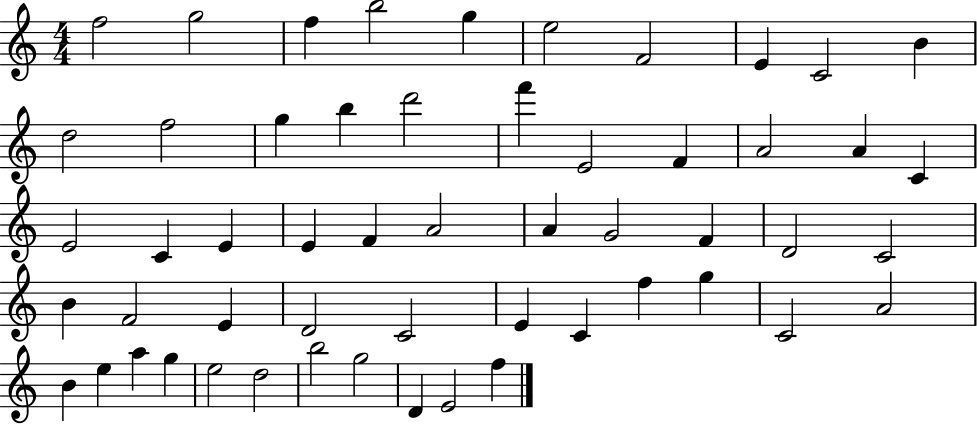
{
  \clef treble
  \numericTimeSignature
  \time 4/4
  \key c \major
  f''2 g''2 | f''4 b''2 g''4 | e''2 f'2 | e'4 c'2 b'4 | \break d''2 f''2 | g''4 b''4 d'''2 | f'''4 e'2 f'4 | a'2 a'4 c'4 | \break e'2 c'4 e'4 | e'4 f'4 a'2 | a'4 g'2 f'4 | d'2 c'2 | \break b'4 f'2 e'4 | d'2 c'2 | e'4 c'4 f''4 g''4 | c'2 a'2 | \break b'4 e''4 a''4 g''4 | e''2 d''2 | b''2 g''2 | d'4 e'2 f''4 | \break \bar "|."
}